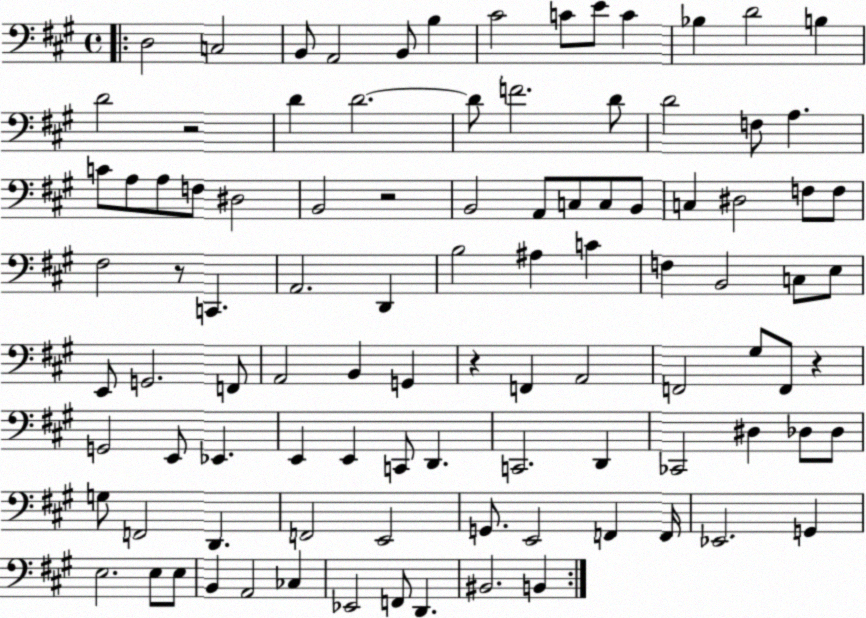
X:1
T:
M:C
L:1/8
K:A clef=bass
|: D,4 =C,4 | B,, A,,4 B,, B,2 | C4 =C E =C2 | _B,2 D4 =B,2 |
D4 z4 | D2 D6- | D =F6 D | D4 =F, A,3 |
=C A, A, =F, ^D,4 | B,,4 z4 | B,,4 A,, =C, =C, B,, | =C,2 ^D,4 =F, =F, |
F,4 z =C,,3 | A,,6 D,,2 | B,4 ^A,2 =C2 | =F,2 B,,4 =C, E, |
E,, =G,,6 =F,, | A,,4 B,,2 =G,,2 | z2 =F,,2 A,,4 | =F,,4 G, =F,, z2 |
=G,,4 E,, _E,,3 | E,,2 E,,2 =C,, D,,3 | =C,,6 D,,2 | _C,,4 ^D,2 _D, _D, |
=G, =F,,4 D,,3 | =F,,4 E,,4 | =G,,3/2 E,,4 =F,,2 =F,,/2 | _E,,6 =G,,2 |
E,6 E, E, | B,,2 A,,4 _C,2 | _E,,4 =F,, D,,3 | ^B,,6 =B,,2 :|